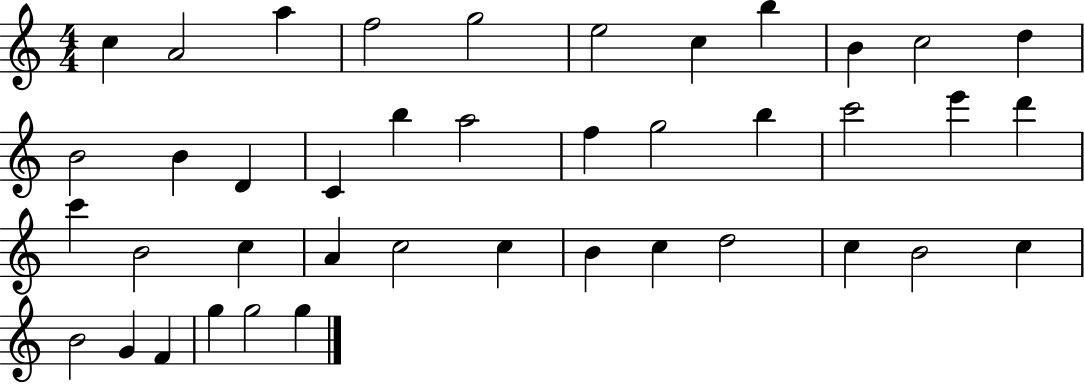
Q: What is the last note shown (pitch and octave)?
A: G5